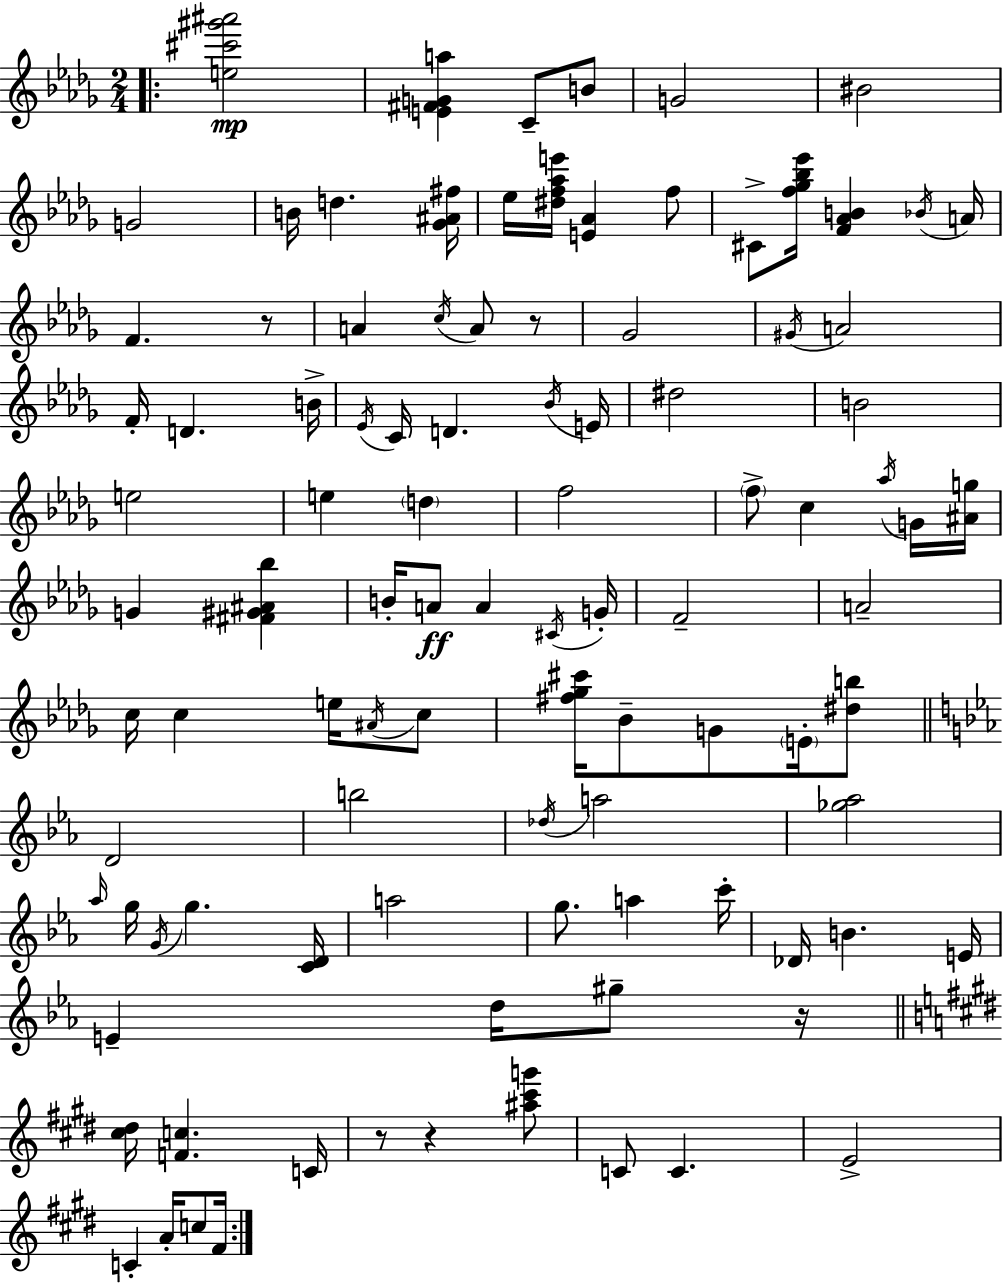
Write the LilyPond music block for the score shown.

{
  \clef treble
  \numericTimeSignature
  \time 2/4
  \key bes \minor
  \repeat volta 2 { \bar ".|:" <e'' cis''' gis''' ais'''>2\mp | <e' fis' g' a''>4 c'8-- b'8 | g'2 | bis'2 | \break g'2 | b'16 d''4. <ges' ais' fis''>16 | ees''16 <dis'' f'' aes'' e'''>16 <e' aes'>4 f''8 | cis'8-> <f'' ges'' bes'' ees'''>16 <f' aes' b'>4 \acciaccatura { bes'16 } a'16 | \break f'4. r8 | a'4 \acciaccatura { c''16 } a'8 r8 | ges'2 | \acciaccatura { gis'16 } a'2 | \break f'16-. d'4. b'16-> | \acciaccatura { ees'16 } c'16 d'4. \acciaccatura { bes'16 } e'16 | dis''2 | b'2 | \break e''2 | e''4 \parenthesize d''4 | f''2 | \parenthesize f''8-> c''4 \acciaccatura { aes''16 } g'16 <ais' g''>16 | \break g'4 <fis' gis' ais' bes''>4 | b'16-. a'8\ff a'4 \acciaccatura { cis'16 } g'16-. | f'2-- | a'2-- | \break c''16 c''4 e''16 \acciaccatura { ais'16 } c''8 | <fis'' ges'' cis'''>16 bes'8-- g'8 \parenthesize e'16-. <dis'' b''>8 | \bar "||" \break \key c \minor d'2 | b''2 | \acciaccatura { des''16 } a''2 | <ges'' aes''>2 | \break \grace { aes''16 } g''16 \acciaccatura { g'16 } g''4. <c' d'>16 | a''2 | g''8. a''4 c'''16-. | des'16 b'4. e'16 | \break e'4-- d''16 gis''8-- r16 | \bar "||" \break \key e \major <cis'' dis''>16 <f' c''>4. c'16 | r8 r4 <ais'' cis''' g'''>8 | c'8 c'4. | e'2-> | \break c'4-. a'16-. c''8 fis'16 | }
}